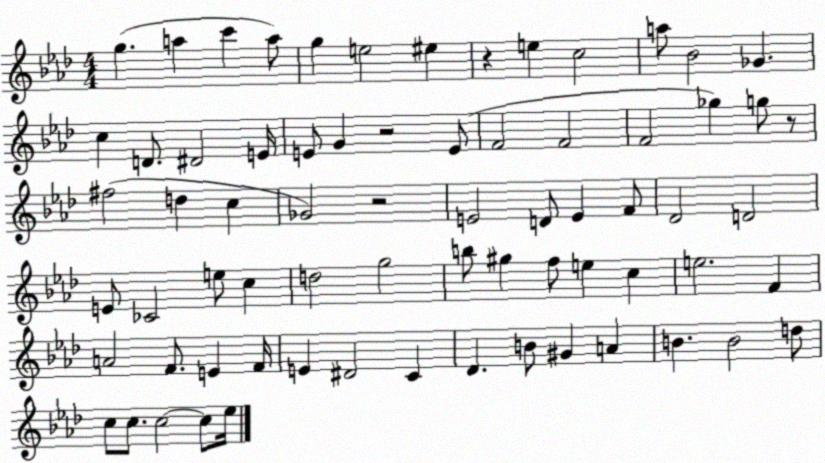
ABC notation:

X:1
T:
M:4/4
L:1/8
K:Ab
(g3 =a2 c'2 =a) | g2 =e4 ^e2 | z2 =e2 c4 | =a B4 _G3 |
c2 =D3/2 ^D4 =E/2 | =E G2 z4 (=E | F4 F4 | F4 _g2) =g z |
(^f4 =d2 c2 | _G4) z4 | =E4 =D =E2 F | D4 =D4 |
=E _C4 =e =c2 | =d4 g4 | =b ^g2 f =e2 c2 | =e6 F2 |
=A4 F3/2 =E2 F/2 | =E2 ^D4 C2 | D3 =B ^G2 =A2 | =B3 =B4 =d |
c c3/2 c4- c e/2 |]